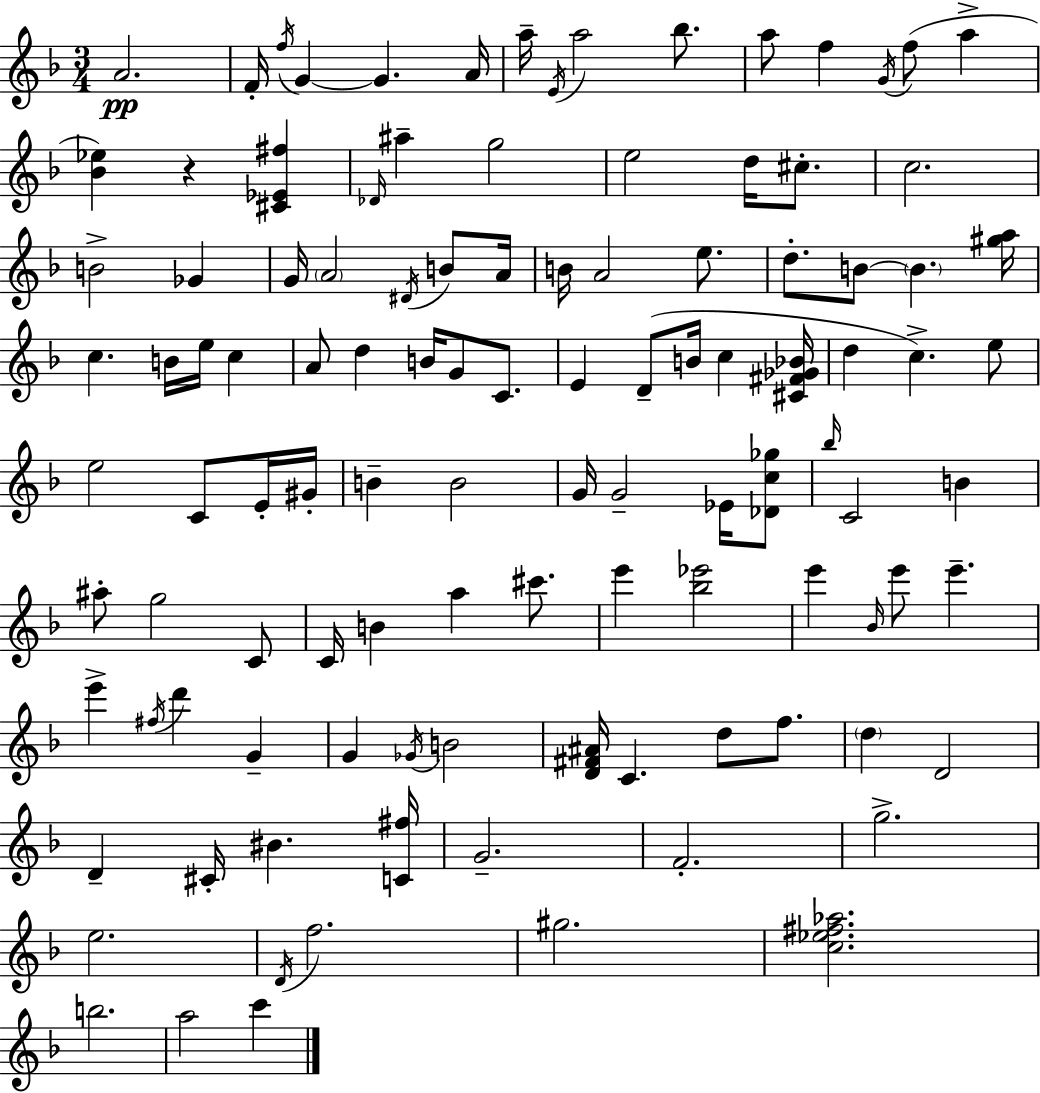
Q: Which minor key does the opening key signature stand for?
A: D minor